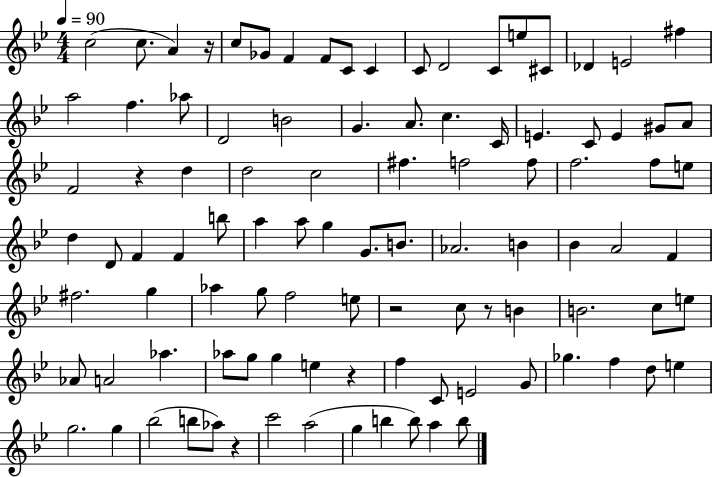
C5/h C5/e. A4/q R/s C5/e Gb4/e F4/q F4/e C4/e C4/q C4/e D4/h C4/e E5/e C#4/e Db4/q E4/h F#5/q A5/h F5/q. Ab5/e D4/h B4/h G4/q. A4/e. C5/q. C4/s E4/q. C4/e E4/q G#4/e A4/e F4/h R/q D5/q D5/h C5/h F#5/q. F5/h F5/e F5/h. F5/e E5/e D5/q D4/e F4/q F4/q B5/e A5/q A5/e G5/q G4/e. B4/e. Ab4/h. B4/q Bb4/q A4/h F4/q F#5/h. G5/q Ab5/q G5/e F5/h E5/e R/h C5/e R/e B4/q B4/h. C5/e E5/e Ab4/e A4/h Ab5/q. Ab5/e G5/e G5/q E5/q R/q F5/q C4/e E4/h G4/e Gb5/q. F5/q D5/e E5/q G5/h. G5/q Bb5/h B5/e Ab5/e R/q C6/h A5/h G5/q B5/q B5/e A5/q B5/e